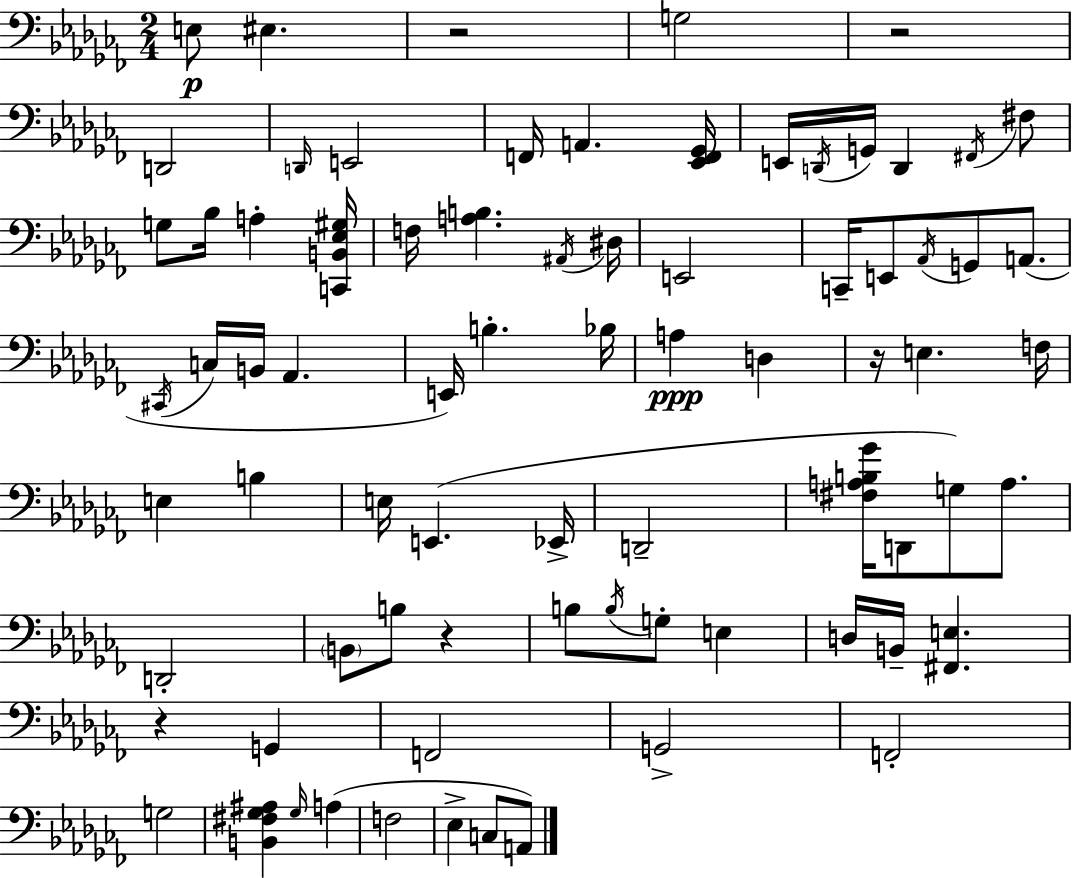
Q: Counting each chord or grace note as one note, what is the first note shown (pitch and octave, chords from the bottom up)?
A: E3